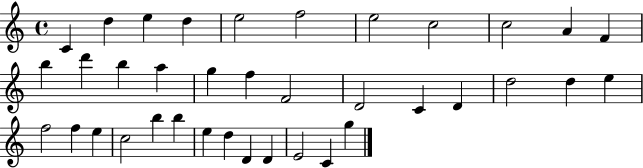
{
  \clef treble
  \time 4/4
  \defaultTimeSignature
  \key c \major
  c'4 d''4 e''4 d''4 | e''2 f''2 | e''2 c''2 | c''2 a'4 f'4 | \break b''4 d'''4 b''4 a''4 | g''4 f''4 f'2 | d'2 c'4 d'4 | d''2 d''4 e''4 | \break f''2 f''4 e''4 | c''2 b''4 b''4 | e''4 d''4 d'4 d'4 | e'2 c'4 g''4 | \break \bar "|."
}